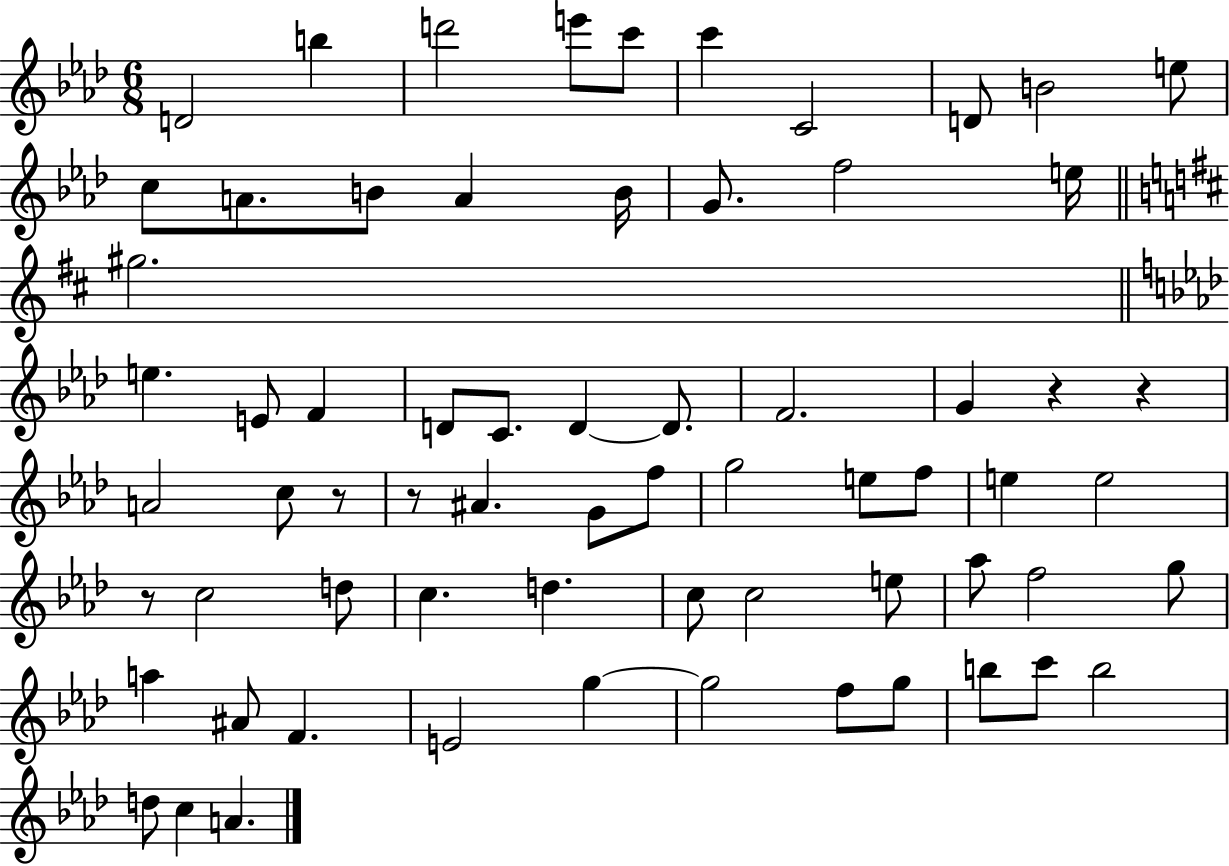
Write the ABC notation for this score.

X:1
T:
M:6/8
L:1/8
K:Ab
=D4 =b2 | =d'4 =e' c' | c'2 C4 | =D =B4 =e |
c =A3/2 =B =A2 =B/2 | G3/2 f4 =e/2 ||
K:D
^g6 ||
K:Ab
=e3 =E F2 | =D C3/2 =D2- =D3/2 | F6 | G2 z2 z2 |
=A4 c z | z ^A3 G f | g4 =e f | =e2 =e4 |
z c4 =d | c3 =d3 | c c4 =e | a f4 g |
=a2 ^A F3 | =E4 g2- | g4 f g | =b c' =b4 |
=d c2 =A3 |]